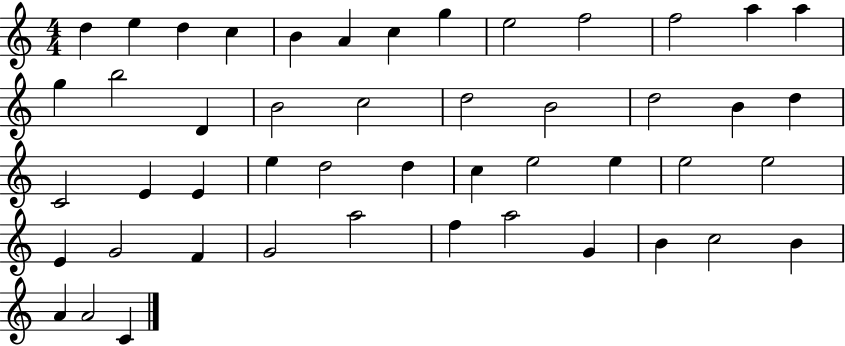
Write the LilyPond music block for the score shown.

{
  \clef treble
  \numericTimeSignature
  \time 4/4
  \key c \major
  d''4 e''4 d''4 c''4 | b'4 a'4 c''4 g''4 | e''2 f''2 | f''2 a''4 a''4 | \break g''4 b''2 d'4 | b'2 c''2 | d''2 b'2 | d''2 b'4 d''4 | \break c'2 e'4 e'4 | e''4 d''2 d''4 | c''4 e''2 e''4 | e''2 e''2 | \break e'4 g'2 f'4 | g'2 a''2 | f''4 a''2 g'4 | b'4 c''2 b'4 | \break a'4 a'2 c'4 | \bar "|."
}